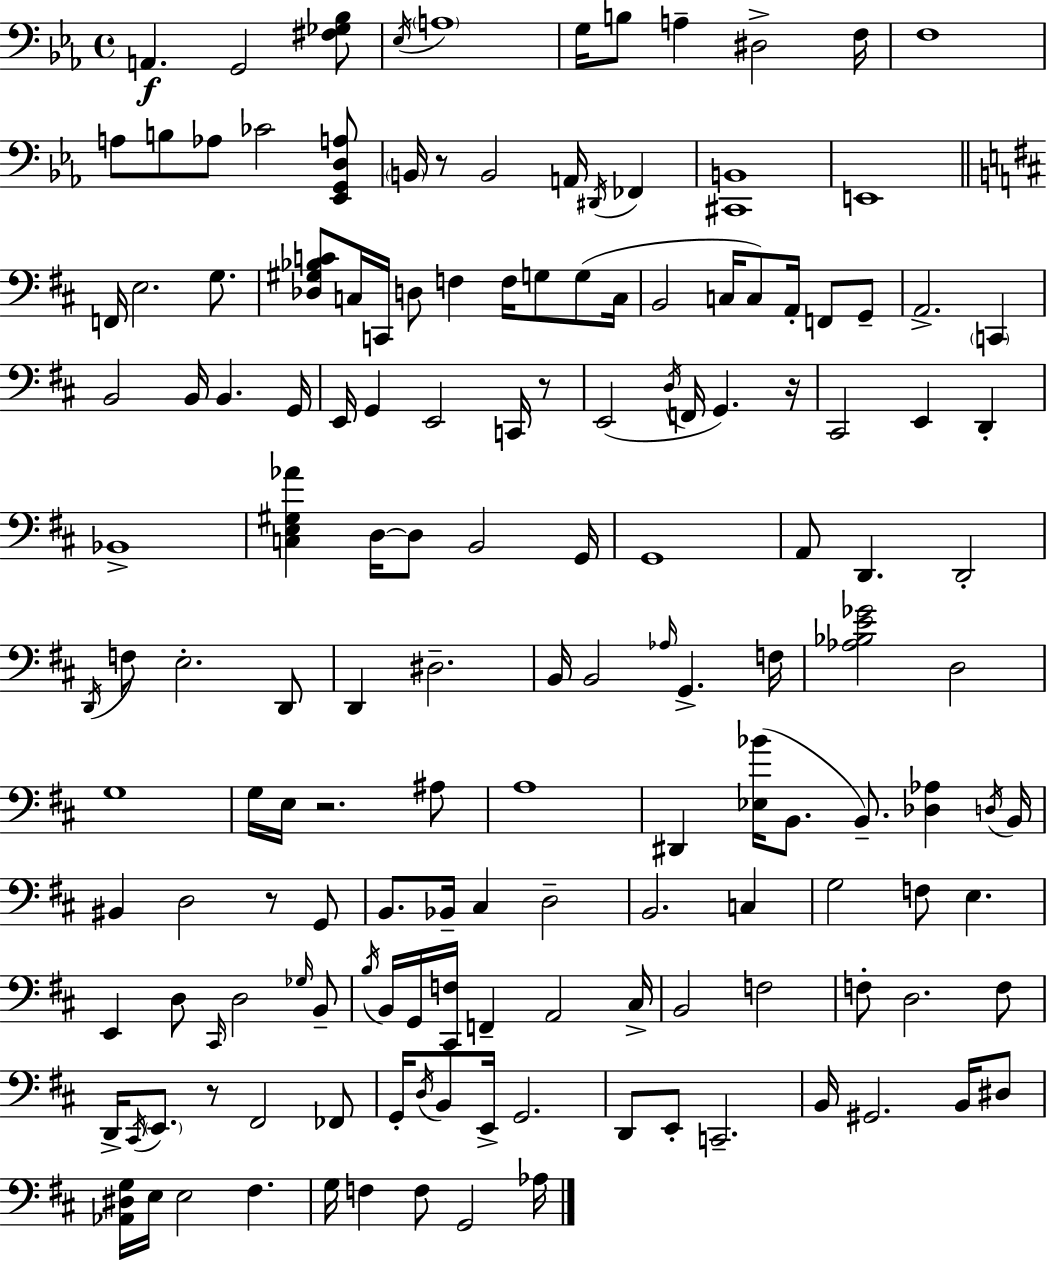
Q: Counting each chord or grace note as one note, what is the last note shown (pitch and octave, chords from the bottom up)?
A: Ab3